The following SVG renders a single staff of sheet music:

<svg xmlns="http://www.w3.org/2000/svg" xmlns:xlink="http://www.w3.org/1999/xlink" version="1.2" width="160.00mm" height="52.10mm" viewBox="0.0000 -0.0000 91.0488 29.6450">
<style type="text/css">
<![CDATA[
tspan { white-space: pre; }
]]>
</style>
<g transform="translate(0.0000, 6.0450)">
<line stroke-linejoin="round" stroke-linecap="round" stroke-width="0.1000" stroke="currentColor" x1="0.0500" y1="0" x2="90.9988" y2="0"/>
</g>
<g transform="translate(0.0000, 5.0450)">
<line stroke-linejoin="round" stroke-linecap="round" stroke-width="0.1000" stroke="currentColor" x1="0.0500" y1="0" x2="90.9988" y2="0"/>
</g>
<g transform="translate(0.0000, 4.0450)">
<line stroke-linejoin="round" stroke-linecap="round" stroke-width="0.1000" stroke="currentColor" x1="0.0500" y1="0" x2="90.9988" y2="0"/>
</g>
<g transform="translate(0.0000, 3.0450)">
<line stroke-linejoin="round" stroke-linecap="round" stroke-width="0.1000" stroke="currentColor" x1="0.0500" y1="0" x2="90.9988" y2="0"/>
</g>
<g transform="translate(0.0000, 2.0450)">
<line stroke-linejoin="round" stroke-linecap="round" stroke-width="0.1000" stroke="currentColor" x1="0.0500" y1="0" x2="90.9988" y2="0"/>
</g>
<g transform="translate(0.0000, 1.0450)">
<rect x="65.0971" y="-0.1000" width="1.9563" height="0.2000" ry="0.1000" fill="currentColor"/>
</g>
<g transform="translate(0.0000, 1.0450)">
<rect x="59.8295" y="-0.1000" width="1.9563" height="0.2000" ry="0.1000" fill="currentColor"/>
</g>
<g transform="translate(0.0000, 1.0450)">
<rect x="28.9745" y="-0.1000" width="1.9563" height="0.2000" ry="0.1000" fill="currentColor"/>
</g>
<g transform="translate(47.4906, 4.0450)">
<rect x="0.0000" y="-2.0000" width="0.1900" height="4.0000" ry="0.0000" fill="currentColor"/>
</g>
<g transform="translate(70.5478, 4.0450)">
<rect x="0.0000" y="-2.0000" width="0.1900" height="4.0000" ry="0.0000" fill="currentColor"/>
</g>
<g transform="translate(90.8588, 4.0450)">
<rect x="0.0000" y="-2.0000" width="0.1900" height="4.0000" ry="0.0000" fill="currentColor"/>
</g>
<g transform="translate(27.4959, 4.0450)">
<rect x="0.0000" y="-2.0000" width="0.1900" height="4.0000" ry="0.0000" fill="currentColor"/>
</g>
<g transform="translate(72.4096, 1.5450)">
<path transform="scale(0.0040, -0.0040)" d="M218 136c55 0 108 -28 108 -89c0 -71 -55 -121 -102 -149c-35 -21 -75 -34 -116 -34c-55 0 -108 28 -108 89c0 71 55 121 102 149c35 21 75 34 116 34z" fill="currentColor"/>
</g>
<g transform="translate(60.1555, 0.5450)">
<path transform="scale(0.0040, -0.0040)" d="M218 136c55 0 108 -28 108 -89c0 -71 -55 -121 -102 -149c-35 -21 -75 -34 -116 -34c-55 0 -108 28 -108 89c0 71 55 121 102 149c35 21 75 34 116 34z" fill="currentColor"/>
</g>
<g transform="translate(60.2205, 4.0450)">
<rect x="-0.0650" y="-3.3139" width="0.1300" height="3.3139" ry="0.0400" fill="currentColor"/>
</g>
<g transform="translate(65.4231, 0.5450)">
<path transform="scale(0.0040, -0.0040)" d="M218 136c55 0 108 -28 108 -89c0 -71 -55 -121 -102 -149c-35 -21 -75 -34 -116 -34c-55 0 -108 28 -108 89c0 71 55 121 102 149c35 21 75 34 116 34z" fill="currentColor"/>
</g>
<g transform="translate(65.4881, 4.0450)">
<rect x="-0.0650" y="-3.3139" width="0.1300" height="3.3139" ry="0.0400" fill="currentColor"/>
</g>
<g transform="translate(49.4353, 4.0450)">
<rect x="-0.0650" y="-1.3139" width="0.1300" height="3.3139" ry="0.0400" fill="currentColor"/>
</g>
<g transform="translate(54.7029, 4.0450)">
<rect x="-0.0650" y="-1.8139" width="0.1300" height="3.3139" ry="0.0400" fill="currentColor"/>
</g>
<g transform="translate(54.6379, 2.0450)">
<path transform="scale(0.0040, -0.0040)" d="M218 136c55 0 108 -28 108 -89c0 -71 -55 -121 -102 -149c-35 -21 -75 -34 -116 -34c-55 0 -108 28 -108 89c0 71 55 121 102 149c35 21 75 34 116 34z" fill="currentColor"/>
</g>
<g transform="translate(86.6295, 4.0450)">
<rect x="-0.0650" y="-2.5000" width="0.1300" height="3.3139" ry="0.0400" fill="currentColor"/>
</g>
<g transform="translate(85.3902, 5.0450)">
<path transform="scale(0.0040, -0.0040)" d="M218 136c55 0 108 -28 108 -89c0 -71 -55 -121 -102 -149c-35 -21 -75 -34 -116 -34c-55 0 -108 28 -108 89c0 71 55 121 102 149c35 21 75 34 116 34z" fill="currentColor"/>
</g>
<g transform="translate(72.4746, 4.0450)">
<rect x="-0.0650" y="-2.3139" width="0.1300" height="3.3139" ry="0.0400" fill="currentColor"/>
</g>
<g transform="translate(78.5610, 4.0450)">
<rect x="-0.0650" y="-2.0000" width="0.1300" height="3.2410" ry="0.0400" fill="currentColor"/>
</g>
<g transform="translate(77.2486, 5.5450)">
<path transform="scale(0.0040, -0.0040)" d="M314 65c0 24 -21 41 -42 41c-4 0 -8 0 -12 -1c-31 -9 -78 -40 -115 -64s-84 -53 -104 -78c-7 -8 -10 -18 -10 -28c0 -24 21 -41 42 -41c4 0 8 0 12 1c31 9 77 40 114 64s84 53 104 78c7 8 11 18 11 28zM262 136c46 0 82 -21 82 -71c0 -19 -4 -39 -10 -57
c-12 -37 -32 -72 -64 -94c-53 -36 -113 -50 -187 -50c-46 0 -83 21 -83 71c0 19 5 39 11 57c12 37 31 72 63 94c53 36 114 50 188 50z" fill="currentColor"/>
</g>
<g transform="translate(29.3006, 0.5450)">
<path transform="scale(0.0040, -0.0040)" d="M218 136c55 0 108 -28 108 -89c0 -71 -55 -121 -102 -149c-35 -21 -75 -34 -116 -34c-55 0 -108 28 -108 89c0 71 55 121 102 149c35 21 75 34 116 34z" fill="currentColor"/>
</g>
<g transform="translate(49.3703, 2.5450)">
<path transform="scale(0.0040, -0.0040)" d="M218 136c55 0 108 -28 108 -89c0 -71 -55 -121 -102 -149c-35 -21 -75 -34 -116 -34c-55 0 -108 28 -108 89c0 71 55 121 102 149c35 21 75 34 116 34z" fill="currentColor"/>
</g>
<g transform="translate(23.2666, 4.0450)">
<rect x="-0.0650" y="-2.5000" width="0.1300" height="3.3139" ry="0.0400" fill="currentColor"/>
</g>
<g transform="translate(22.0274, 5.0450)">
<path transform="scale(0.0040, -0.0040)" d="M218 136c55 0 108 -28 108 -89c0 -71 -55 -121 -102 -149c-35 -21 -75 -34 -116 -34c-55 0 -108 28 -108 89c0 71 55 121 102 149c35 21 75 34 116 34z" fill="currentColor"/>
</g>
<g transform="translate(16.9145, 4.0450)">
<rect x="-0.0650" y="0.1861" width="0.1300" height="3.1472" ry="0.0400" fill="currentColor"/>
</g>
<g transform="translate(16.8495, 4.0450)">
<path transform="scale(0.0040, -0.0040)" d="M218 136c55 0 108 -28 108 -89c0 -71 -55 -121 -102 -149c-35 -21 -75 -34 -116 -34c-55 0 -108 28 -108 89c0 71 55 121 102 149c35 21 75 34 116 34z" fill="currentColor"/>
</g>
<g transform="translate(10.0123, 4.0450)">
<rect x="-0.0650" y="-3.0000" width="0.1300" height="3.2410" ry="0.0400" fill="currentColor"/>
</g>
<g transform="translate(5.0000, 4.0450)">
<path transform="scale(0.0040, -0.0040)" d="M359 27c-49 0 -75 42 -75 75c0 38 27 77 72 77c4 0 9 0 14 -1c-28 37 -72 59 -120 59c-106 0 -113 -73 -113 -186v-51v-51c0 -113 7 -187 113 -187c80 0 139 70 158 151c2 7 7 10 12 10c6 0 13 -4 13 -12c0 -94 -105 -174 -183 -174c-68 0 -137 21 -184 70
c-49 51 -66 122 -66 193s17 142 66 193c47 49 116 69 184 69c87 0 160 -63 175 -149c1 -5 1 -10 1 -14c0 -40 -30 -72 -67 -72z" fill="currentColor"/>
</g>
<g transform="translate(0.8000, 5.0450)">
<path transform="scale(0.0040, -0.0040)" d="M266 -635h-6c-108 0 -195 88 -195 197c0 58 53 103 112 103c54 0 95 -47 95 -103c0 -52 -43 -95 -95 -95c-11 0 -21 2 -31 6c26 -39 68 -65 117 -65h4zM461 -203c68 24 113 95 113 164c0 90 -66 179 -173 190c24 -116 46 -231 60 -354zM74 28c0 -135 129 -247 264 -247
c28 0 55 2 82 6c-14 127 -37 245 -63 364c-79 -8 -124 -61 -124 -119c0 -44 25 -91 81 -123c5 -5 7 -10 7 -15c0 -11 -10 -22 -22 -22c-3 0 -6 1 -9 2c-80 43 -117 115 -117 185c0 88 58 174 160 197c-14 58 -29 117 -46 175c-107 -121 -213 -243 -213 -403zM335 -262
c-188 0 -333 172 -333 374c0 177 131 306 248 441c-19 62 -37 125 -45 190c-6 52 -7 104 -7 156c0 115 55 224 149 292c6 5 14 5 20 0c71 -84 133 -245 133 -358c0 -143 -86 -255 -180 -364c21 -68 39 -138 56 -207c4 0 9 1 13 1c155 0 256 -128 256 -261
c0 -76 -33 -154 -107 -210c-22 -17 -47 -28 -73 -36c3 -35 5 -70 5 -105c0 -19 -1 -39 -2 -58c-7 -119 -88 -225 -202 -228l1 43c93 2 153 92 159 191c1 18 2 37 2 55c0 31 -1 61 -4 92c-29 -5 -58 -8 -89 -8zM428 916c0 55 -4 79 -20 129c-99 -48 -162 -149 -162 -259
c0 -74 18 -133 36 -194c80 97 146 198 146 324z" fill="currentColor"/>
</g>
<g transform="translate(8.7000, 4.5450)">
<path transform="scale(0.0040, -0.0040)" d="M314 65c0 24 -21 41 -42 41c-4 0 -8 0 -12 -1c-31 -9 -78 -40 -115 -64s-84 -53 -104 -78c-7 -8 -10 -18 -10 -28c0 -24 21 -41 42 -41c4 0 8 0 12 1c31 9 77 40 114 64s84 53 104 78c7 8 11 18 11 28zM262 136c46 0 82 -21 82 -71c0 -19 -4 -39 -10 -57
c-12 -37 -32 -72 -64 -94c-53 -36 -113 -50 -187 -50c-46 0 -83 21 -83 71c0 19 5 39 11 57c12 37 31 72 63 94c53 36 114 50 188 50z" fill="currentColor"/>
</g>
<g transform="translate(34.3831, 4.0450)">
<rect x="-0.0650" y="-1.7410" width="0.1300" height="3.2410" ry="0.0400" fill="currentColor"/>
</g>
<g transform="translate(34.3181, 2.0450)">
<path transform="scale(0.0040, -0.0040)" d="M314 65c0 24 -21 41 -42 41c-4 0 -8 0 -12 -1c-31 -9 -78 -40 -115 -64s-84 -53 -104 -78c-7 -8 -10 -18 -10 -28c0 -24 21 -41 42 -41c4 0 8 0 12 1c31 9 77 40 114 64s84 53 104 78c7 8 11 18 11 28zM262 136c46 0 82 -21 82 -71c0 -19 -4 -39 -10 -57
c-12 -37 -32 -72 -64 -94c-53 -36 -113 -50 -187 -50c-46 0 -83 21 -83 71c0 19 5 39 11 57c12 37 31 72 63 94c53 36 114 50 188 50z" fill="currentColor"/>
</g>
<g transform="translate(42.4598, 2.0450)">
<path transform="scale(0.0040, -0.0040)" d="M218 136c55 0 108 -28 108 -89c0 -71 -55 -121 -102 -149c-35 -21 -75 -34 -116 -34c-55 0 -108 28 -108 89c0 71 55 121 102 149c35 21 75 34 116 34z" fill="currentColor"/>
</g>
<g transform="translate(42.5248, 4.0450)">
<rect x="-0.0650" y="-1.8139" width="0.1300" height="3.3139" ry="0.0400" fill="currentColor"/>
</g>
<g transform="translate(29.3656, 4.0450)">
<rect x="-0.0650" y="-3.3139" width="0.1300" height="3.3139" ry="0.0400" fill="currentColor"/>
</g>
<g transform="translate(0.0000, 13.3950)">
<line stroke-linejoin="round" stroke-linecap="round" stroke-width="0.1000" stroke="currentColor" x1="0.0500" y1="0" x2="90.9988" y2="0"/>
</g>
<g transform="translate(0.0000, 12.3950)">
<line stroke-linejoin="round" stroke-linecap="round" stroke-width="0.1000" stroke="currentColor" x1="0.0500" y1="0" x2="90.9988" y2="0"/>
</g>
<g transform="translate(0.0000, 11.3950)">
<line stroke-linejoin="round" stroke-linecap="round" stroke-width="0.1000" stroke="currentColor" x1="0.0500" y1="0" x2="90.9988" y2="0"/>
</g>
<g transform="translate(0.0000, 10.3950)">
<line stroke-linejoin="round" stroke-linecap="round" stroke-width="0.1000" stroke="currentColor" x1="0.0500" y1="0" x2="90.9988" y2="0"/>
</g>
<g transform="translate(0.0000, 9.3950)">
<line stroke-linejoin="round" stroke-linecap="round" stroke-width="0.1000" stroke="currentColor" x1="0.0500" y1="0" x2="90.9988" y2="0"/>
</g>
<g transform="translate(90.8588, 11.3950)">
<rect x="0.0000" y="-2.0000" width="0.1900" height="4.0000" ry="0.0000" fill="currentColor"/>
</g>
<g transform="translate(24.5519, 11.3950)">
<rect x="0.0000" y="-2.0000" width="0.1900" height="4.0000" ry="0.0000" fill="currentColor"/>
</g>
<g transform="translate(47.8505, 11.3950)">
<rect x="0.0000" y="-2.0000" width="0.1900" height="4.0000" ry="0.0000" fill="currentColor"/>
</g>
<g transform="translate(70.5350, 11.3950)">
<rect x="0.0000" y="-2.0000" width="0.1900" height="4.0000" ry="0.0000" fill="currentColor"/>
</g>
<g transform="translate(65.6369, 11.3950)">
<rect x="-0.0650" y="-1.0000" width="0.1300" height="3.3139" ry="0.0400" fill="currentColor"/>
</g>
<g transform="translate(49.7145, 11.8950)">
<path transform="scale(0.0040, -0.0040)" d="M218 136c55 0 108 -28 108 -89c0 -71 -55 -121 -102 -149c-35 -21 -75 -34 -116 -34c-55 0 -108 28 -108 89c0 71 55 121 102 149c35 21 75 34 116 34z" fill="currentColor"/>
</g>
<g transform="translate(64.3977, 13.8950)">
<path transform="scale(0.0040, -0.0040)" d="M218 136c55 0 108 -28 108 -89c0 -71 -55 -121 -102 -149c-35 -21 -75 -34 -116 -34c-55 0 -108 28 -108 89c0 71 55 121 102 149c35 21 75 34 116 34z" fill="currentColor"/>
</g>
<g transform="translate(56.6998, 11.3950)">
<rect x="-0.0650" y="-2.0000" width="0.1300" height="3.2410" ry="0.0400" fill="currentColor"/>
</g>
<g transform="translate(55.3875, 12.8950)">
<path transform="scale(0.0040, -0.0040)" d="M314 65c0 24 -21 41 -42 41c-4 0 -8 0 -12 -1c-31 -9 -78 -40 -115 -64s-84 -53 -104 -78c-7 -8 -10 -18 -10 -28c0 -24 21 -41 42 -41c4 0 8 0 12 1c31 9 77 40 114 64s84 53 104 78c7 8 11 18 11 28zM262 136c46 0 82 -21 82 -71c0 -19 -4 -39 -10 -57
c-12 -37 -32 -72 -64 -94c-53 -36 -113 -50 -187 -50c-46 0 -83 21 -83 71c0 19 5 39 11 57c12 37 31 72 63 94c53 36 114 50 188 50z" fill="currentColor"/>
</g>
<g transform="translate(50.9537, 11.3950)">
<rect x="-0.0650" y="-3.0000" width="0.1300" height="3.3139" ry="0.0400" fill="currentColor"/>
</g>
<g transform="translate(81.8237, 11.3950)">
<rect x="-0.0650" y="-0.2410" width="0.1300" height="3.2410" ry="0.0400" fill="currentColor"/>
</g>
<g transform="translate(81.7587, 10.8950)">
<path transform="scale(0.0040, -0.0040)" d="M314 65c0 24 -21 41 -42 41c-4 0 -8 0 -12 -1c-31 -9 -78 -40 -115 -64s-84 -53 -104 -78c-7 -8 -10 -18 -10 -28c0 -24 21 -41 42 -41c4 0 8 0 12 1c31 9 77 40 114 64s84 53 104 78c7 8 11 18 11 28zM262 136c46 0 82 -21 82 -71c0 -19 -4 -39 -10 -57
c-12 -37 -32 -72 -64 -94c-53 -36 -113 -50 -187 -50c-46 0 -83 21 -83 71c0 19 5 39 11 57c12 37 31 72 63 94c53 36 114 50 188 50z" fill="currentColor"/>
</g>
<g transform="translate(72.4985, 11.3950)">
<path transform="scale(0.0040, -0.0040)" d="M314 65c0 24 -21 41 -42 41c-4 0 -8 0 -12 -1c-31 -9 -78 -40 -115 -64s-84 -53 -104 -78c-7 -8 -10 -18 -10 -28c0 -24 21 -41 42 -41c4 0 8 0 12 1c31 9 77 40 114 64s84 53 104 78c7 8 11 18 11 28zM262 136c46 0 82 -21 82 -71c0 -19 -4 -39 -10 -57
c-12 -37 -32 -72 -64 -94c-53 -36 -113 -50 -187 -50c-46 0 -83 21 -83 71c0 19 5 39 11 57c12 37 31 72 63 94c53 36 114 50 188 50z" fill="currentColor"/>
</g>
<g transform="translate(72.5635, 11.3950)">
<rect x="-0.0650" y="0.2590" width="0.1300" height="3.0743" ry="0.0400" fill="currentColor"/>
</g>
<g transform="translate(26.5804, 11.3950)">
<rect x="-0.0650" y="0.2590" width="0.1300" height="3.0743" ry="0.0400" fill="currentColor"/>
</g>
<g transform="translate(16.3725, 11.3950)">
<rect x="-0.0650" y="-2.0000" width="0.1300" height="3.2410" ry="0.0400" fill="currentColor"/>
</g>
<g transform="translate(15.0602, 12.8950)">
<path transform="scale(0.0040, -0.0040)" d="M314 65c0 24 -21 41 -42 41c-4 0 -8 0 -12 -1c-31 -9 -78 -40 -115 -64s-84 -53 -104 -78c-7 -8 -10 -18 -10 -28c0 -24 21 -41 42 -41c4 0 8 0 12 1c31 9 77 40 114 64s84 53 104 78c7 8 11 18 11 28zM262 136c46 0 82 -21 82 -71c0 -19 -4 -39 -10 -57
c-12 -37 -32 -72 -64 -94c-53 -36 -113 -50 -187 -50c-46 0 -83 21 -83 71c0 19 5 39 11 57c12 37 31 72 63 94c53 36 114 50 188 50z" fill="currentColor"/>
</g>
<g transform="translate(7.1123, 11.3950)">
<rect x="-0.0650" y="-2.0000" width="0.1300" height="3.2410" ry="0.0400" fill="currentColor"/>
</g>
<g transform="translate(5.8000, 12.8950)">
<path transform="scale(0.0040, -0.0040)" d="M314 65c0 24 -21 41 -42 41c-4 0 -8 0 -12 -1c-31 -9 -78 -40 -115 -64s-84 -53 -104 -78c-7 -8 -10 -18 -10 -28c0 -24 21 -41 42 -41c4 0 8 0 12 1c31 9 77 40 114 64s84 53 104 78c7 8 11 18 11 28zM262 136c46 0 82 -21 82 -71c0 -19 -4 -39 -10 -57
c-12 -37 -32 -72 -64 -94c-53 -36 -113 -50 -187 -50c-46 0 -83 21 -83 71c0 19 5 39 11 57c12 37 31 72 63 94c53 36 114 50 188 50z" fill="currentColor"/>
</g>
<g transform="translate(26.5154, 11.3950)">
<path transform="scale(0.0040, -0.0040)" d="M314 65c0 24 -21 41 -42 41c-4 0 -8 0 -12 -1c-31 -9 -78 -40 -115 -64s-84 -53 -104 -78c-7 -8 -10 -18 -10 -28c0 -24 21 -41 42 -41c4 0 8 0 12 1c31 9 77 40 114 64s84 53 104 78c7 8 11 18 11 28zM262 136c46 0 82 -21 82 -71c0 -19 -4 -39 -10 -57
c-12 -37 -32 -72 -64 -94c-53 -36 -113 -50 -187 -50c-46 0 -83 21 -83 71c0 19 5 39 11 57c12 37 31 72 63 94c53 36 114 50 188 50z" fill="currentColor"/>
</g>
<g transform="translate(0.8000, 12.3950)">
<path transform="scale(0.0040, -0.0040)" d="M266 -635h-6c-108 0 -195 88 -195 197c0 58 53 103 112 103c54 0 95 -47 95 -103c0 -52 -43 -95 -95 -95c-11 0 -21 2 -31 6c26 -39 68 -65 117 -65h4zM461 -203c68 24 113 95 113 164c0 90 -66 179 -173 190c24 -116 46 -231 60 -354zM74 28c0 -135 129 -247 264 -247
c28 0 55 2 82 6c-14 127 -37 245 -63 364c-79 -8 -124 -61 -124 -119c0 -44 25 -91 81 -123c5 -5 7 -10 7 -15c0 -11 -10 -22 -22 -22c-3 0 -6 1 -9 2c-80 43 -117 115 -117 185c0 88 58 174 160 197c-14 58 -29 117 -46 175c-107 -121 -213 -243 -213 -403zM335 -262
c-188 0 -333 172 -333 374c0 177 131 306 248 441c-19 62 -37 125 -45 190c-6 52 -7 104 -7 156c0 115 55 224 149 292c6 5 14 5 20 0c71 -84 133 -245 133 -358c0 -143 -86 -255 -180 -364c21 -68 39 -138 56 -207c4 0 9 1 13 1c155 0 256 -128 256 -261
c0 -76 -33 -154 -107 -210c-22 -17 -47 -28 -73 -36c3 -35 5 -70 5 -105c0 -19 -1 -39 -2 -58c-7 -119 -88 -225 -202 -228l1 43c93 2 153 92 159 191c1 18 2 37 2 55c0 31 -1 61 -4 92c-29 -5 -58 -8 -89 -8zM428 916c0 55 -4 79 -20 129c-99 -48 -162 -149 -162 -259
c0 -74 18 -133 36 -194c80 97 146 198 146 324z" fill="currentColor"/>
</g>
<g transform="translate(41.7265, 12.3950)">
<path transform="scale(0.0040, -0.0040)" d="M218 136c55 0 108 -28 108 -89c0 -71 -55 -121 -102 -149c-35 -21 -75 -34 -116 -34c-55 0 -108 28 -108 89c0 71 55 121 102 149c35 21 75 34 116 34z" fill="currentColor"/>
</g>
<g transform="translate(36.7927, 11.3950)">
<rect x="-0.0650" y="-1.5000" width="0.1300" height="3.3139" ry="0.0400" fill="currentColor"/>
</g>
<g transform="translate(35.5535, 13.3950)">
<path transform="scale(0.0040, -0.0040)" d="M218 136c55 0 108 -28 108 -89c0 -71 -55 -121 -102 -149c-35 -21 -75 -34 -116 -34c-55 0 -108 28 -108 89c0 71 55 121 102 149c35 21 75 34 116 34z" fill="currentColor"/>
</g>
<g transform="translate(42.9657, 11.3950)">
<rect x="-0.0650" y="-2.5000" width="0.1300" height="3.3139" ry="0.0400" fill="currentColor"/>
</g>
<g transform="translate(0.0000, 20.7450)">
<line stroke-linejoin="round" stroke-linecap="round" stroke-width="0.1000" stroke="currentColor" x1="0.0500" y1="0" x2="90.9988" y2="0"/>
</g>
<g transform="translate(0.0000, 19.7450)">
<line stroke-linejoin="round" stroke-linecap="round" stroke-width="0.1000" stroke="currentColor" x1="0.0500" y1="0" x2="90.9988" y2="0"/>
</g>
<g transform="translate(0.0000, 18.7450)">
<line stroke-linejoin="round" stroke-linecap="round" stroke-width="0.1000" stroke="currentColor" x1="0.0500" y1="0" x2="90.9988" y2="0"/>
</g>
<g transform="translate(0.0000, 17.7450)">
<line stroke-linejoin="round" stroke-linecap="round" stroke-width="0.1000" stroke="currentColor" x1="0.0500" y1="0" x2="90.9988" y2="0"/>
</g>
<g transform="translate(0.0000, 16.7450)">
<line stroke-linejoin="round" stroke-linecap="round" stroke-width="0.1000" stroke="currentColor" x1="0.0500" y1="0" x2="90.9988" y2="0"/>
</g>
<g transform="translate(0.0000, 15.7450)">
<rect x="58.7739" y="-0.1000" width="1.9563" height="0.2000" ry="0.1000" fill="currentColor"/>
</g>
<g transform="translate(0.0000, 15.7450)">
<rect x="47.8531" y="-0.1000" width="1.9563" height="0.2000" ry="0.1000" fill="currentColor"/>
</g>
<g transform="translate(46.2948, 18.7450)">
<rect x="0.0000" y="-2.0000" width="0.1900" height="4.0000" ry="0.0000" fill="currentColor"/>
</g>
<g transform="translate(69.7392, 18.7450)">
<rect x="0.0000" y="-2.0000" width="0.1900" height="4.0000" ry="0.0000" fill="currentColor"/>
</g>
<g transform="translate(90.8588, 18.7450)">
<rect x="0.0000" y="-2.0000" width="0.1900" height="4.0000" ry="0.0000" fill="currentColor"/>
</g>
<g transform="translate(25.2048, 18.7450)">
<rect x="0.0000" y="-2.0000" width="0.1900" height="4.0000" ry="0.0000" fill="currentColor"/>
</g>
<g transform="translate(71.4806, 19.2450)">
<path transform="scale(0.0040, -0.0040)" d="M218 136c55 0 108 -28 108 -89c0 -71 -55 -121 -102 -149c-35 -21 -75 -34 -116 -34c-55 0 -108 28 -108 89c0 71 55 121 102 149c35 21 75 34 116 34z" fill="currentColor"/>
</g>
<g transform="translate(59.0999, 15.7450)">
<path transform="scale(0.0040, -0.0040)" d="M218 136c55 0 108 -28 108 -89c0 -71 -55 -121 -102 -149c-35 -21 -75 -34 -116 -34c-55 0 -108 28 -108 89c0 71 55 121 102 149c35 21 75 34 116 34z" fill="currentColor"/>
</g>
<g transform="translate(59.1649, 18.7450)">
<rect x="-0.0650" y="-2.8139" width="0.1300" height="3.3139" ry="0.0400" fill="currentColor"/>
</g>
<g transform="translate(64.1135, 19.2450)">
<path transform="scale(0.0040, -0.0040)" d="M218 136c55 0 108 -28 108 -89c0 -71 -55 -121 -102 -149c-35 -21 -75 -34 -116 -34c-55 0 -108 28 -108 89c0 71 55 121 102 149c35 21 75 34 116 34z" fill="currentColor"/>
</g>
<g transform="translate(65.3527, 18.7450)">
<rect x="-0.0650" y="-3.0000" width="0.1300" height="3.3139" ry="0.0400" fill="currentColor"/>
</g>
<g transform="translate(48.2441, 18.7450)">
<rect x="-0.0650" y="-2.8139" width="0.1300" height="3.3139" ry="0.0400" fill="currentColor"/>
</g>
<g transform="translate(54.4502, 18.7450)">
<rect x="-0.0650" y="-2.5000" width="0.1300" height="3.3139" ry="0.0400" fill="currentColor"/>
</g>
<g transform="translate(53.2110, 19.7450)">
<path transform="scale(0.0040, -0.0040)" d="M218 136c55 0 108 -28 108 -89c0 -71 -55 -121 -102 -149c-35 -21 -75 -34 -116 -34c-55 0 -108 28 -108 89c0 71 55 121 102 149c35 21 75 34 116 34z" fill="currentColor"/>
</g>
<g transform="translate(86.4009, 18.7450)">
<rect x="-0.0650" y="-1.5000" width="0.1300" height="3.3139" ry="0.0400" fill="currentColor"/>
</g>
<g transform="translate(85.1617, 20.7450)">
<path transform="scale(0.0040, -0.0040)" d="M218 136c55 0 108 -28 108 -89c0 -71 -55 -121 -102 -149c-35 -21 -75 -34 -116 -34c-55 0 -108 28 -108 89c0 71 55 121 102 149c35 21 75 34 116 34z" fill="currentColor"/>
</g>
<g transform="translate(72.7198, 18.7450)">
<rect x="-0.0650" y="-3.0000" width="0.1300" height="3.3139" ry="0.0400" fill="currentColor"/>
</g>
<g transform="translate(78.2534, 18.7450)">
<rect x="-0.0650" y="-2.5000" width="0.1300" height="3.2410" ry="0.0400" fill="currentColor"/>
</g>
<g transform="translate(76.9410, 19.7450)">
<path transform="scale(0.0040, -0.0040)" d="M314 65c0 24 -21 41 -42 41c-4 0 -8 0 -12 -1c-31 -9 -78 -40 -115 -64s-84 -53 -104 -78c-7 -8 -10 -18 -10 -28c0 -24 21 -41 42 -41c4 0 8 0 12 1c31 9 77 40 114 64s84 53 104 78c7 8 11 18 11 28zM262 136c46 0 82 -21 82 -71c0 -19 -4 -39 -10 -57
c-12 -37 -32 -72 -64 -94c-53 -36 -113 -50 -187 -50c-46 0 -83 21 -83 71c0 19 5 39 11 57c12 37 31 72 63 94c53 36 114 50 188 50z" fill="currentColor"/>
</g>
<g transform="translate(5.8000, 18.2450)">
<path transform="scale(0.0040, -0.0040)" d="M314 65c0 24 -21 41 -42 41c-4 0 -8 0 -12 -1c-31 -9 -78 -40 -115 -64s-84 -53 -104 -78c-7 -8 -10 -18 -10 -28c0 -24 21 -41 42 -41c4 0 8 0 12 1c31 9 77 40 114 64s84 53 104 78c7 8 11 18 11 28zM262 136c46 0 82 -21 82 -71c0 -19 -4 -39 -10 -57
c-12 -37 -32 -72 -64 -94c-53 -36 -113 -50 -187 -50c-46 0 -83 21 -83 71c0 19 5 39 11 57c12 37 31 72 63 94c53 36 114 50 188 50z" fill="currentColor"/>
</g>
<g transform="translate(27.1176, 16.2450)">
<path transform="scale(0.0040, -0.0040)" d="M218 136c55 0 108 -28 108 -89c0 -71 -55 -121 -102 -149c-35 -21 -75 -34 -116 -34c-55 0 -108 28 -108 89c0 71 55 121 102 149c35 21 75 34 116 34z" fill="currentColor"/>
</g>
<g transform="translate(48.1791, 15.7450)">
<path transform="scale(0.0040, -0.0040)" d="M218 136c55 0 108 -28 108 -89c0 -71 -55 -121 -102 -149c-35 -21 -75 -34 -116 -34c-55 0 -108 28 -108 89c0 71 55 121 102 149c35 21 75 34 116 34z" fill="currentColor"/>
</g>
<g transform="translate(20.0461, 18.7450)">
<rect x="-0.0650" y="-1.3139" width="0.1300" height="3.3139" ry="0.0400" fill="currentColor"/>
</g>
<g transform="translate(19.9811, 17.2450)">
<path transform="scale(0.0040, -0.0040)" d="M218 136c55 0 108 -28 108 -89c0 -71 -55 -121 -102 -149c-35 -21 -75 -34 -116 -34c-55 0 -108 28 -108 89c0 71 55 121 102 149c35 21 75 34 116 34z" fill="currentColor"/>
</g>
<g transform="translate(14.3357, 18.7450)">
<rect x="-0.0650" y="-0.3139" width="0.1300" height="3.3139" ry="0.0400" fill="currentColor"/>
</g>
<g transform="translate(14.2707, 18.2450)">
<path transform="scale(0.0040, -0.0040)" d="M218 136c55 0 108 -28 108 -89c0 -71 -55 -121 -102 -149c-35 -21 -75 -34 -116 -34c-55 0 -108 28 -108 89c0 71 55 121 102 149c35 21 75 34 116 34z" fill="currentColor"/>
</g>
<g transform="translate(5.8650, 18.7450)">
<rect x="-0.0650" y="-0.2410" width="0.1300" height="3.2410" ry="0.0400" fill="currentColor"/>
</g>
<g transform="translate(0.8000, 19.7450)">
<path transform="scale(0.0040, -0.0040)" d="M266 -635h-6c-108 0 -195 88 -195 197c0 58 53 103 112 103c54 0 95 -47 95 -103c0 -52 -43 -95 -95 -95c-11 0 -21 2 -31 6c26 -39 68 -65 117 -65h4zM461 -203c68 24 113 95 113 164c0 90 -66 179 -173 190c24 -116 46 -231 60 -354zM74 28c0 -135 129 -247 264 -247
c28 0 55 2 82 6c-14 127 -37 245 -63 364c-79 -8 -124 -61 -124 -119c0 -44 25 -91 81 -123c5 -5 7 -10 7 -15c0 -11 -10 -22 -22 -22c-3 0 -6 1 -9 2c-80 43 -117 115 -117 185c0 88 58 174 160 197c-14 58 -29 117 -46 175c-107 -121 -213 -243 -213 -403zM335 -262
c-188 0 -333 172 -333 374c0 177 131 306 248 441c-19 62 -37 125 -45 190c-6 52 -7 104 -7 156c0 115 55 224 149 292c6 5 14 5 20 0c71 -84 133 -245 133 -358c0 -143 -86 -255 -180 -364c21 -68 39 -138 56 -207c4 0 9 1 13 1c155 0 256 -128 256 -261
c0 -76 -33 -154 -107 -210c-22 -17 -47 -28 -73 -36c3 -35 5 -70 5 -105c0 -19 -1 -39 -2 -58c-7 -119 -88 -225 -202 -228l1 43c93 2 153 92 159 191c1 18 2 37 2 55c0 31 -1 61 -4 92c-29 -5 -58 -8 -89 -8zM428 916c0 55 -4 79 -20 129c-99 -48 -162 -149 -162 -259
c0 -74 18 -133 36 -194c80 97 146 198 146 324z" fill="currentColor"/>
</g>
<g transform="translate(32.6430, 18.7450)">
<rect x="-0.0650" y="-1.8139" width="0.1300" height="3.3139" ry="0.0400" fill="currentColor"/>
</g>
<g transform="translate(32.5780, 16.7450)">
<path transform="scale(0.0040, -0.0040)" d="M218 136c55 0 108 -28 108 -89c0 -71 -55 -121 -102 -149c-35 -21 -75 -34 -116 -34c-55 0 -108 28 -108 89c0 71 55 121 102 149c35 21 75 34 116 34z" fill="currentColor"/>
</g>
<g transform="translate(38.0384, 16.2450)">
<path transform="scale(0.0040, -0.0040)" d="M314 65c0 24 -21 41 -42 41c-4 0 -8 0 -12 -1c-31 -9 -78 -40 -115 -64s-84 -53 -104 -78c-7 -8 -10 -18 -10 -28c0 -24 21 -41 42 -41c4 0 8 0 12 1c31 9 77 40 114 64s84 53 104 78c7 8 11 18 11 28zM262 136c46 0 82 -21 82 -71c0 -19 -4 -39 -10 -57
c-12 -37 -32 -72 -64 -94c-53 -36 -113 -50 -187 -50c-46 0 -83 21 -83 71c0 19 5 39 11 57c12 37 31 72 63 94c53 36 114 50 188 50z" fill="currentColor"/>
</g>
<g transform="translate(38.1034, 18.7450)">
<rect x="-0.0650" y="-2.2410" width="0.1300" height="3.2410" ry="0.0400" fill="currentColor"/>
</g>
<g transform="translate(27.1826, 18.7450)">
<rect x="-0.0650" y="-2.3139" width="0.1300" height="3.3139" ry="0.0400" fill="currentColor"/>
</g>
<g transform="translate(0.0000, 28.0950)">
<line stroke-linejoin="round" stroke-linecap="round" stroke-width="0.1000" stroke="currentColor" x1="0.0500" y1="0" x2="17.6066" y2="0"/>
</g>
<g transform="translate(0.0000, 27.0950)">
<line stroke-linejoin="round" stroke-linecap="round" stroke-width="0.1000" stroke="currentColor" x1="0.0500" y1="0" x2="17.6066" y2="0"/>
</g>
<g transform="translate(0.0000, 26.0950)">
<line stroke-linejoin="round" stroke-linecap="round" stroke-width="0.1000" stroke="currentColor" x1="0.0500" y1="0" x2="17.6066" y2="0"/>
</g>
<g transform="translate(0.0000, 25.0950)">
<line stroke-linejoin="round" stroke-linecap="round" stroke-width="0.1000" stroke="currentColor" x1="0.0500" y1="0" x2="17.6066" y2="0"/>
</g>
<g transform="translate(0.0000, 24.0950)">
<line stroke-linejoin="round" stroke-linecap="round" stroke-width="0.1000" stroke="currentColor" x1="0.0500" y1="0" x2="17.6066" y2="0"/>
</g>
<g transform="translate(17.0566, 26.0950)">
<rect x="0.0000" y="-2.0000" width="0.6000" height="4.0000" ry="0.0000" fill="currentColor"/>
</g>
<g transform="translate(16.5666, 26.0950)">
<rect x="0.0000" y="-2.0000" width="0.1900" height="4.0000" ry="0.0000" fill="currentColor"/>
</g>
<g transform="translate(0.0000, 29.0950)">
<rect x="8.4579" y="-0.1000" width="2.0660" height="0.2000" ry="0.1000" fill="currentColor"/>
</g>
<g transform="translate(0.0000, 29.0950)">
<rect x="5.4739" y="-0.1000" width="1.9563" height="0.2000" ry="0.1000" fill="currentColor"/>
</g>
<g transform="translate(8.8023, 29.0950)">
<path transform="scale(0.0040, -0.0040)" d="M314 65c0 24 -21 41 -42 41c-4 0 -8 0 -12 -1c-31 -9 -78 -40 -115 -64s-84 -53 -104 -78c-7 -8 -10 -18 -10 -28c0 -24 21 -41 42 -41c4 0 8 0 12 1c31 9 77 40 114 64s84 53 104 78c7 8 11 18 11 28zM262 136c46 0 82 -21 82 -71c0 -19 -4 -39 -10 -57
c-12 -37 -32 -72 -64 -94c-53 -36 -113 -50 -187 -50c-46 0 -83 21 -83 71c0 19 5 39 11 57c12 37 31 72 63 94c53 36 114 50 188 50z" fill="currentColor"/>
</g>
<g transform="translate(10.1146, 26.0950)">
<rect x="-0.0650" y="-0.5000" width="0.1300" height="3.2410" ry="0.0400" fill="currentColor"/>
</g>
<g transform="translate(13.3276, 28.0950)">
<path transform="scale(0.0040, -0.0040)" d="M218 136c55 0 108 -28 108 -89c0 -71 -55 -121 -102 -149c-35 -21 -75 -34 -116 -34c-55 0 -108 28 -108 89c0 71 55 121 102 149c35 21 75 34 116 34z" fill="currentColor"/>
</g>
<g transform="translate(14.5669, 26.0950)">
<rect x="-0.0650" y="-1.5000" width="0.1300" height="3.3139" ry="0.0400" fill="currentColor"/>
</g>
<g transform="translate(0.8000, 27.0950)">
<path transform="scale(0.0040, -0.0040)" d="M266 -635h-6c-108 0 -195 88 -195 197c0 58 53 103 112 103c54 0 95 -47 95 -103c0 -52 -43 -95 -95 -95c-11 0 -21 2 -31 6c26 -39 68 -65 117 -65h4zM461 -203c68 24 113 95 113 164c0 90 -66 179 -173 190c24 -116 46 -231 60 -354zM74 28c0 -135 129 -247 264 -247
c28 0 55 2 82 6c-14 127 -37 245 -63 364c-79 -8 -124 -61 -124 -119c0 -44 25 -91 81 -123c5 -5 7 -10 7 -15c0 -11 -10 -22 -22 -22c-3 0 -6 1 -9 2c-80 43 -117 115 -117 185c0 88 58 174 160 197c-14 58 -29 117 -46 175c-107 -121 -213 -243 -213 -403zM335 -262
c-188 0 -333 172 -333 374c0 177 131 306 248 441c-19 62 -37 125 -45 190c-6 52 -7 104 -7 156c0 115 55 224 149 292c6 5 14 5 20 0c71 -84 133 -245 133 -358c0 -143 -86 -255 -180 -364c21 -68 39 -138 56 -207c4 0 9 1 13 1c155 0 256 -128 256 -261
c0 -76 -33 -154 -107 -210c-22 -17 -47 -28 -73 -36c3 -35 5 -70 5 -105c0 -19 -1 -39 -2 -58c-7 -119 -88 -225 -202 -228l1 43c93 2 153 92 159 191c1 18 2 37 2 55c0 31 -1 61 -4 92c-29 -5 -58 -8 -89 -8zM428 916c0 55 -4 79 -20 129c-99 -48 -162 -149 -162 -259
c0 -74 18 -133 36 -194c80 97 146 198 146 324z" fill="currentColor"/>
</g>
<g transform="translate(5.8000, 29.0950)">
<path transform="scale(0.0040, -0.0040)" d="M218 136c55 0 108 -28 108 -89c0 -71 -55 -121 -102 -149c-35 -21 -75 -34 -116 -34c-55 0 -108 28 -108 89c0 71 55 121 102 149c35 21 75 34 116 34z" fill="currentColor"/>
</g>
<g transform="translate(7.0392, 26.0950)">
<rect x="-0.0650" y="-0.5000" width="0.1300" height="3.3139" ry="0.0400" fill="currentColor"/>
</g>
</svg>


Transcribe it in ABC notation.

X:1
T:
M:C
L:1/8
K:C
A4 B2 G2 | b2 f4 f2 | e2 f2 b2 b2 | g2 F4 G2 |
F4 F4 | B4 E2 G2 | A2 F4 D2 | B4 c4 |
c4 c2 e2 | g2 f2 g4 | a2 G2 a2 A2 | A2 G4 E2 |
C2 C4 E2 |]